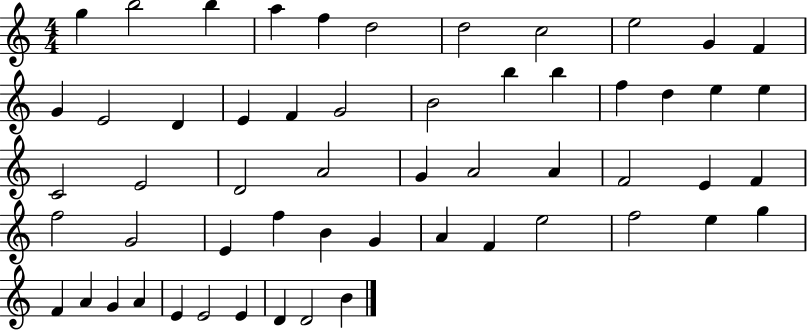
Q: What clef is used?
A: treble